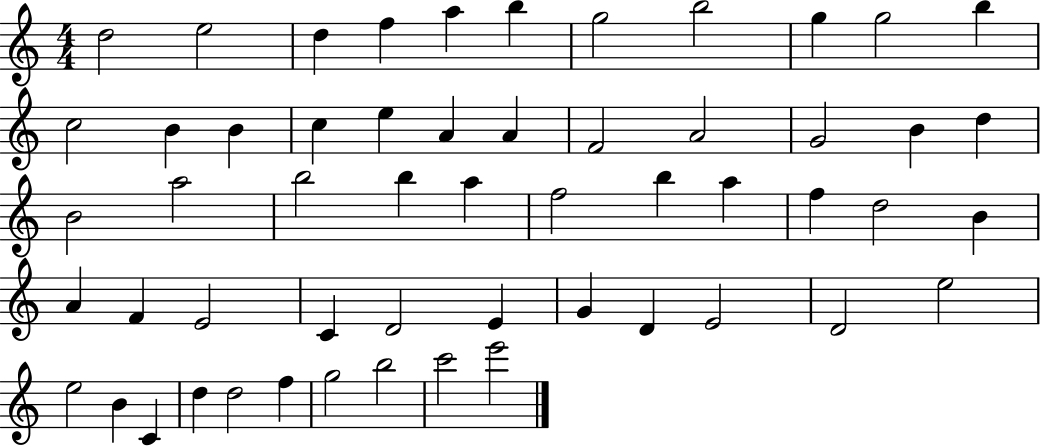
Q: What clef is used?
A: treble